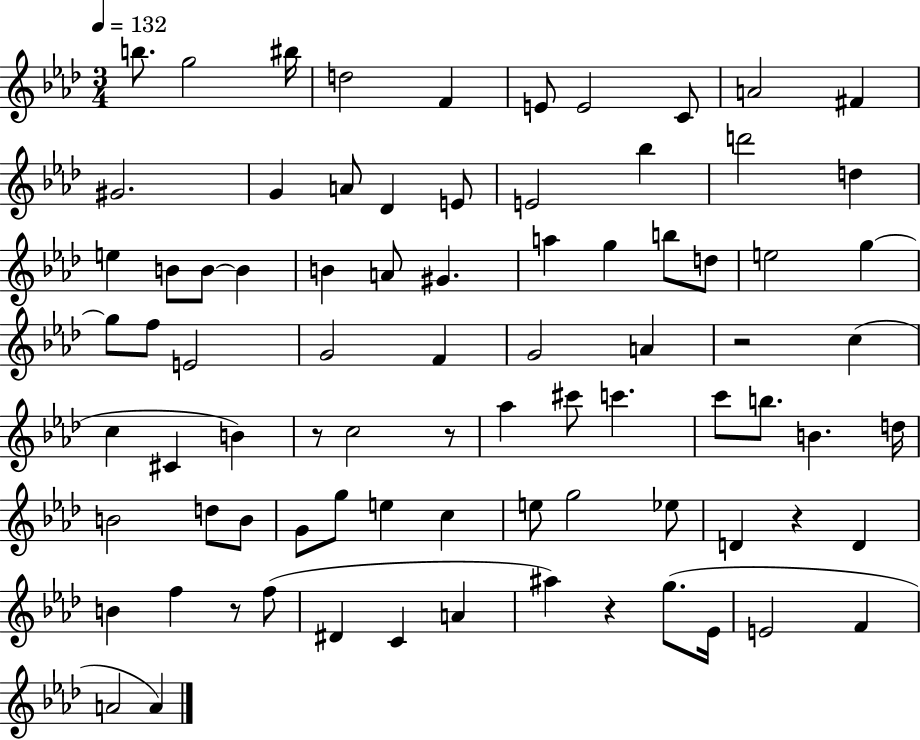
X:1
T:
M:3/4
L:1/8
Q:1/4=132
K:Ab
=b3/2 g4 ^b/2 | =d4 F2 | =E =E4 C | =A4 ^F2 |
^G6 | G2 =A D2 =E | =E4 b2 | =d'4 =d2 |
=e2 =B =B- =B2 | =B2 =A ^G3 | =a2 g2 =b =d | =e4 g2- |
g f =E4 | G4 F2 | G4 =A2 | z4 (c2 |
c2 ^C2 =B2) | z c4 z | a2 ^c' =c'3 | c' =b3/2 =B3 =d/2 |
=B4 =d =B | G g =e2 c2 | =e g4 _e | =D2 z2 =D2 |
=B2 f2 z (f | ^D2 C2 =A2 | ^a2) z2 (g3/2 E/2 | =E4 F2 |
=A4 =A2) |]